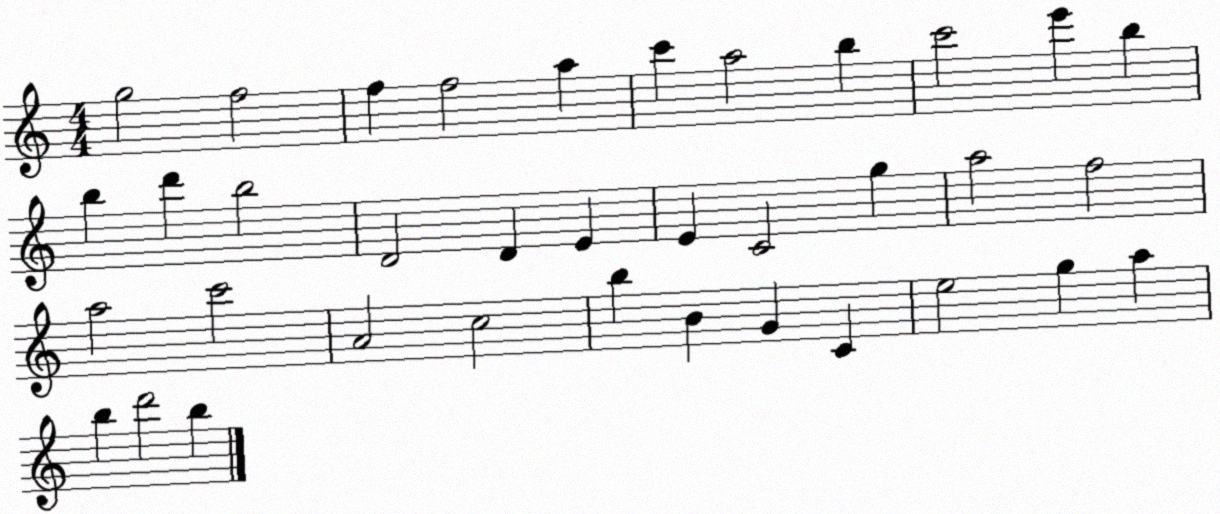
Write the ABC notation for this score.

X:1
T:
M:4/4
L:1/8
K:C
g4 f4 | f2 f4 a2 | c'2 a4 b2 | c'4 e'2 b2 |
b2 d'2 b4 | D4 D2 E2 | E2 C4 g2 | a4 f4 |
a4 c'4 | A4 c4 | b2 B2 G2 C2 | e4 g2 a2 |
b2 d'4 b2 |]